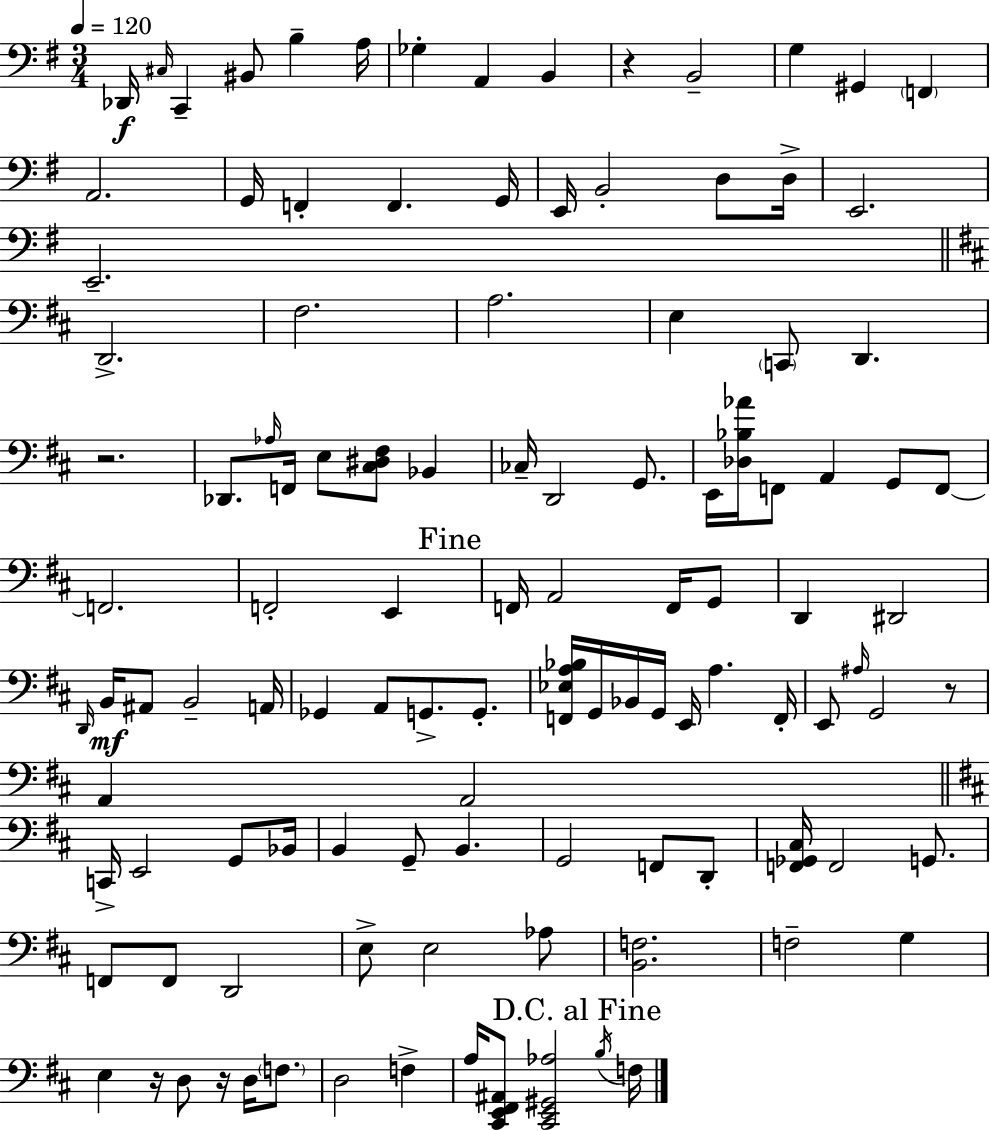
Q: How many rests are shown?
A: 5